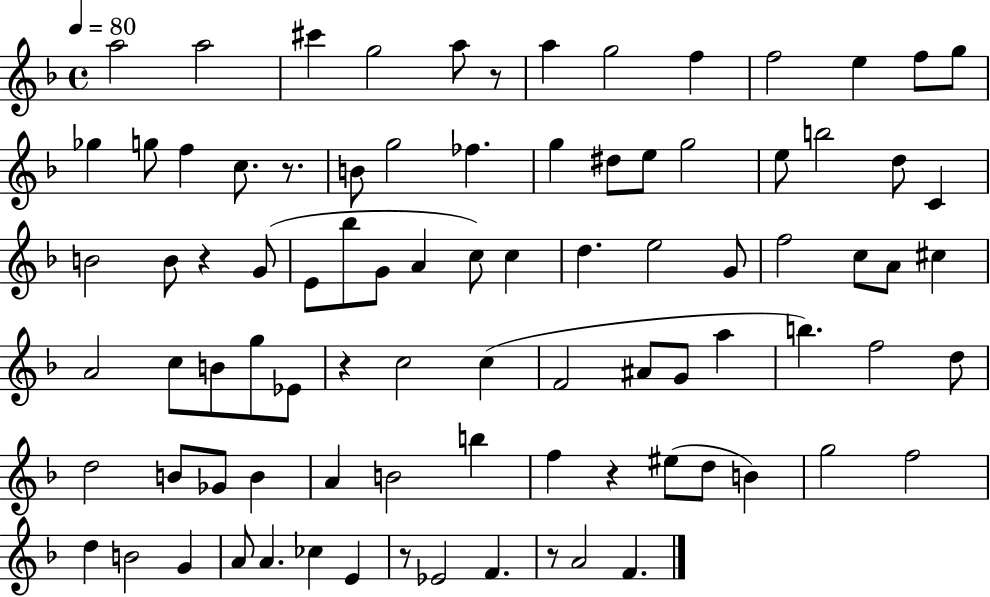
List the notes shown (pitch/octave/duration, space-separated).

A5/h A5/h C#6/q G5/h A5/e R/e A5/q G5/h F5/q F5/h E5/q F5/e G5/e Gb5/q G5/e F5/q C5/e. R/e. B4/e G5/h Fb5/q. G5/q D#5/e E5/e G5/h E5/e B5/h D5/e C4/q B4/h B4/e R/q G4/e E4/e Bb5/e G4/e A4/q C5/e C5/q D5/q. E5/h G4/e F5/h C5/e A4/e C#5/q A4/h C5/e B4/e G5/e Eb4/e R/q C5/h C5/q F4/h A#4/e G4/e A5/q B5/q. F5/h D5/e D5/h B4/e Gb4/e B4/q A4/q B4/h B5/q F5/q R/q E#5/e D5/e B4/q G5/h F5/h D5/q B4/h G4/q A4/e A4/q. Cb5/q E4/q R/e Eb4/h F4/q. R/e A4/h F4/q.